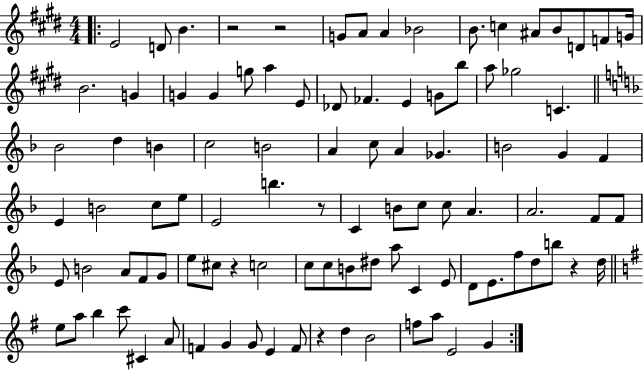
E4/h D4/e B4/q. R/h R/h G4/e A4/e A4/q Bb4/h B4/e. C5/q A#4/e B4/e D4/e F4/e G4/s B4/h. G4/q G4/q G4/q G5/e A5/q E4/e Db4/e Fb4/q. E4/q G4/e B5/e A5/e Gb5/h C4/q. Bb4/h D5/q B4/q C5/h B4/h A4/q C5/e A4/q Gb4/q. B4/h G4/q F4/q E4/q B4/h C5/e E5/e E4/h B5/q. R/e C4/q B4/e C5/e C5/e A4/q. A4/h. F4/e F4/e E4/e B4/h A4/e F4/e G4/e E5/e C#5/e R/q C5/h C5/e C5/e B4/e D#5/e A5/e C4/q E4/e D4/e E4/e. F5/e D5/e B5/e R/q D5/s E5/e A5/e B5/q C6/e C#4/q A4/e F4/q G4/q G4/e E4/q F4/e R/q D5/q B4/h F5/e A5/e E4/h G4/q